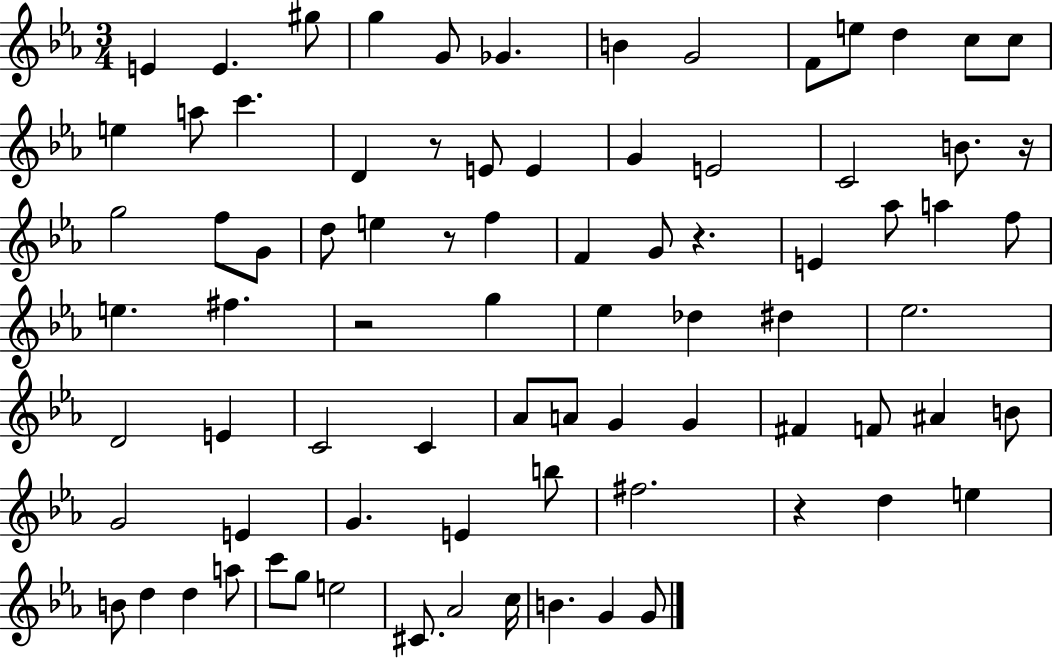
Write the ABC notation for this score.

X:1
T:
M:3/4
L:1/8
K:Eb
=E2 =E3 ^g | g2 G _G3 | =B2 G4 | F =e d2 c c |
=e2 =a c'3 | D2 z =E =E2 | G2 =E4 | C4 =B3/2 z/2 |
g4 f G | d =e2 z f2 | F2 G z3 | =E2 a =a2 f |
=e3 ^f3 | z4 g2 | e2 _d2 ^d2 | e6 |
D4 =E2 | C4 C2 | A =A G2 G2 | ^F2 =F ^A2 =B |
G4 =E2 | G3 =E2 =b | ^f6 | z2 d2 =e2 |
=B d2 d2 =a | c' g =e4 | ^C3/2 A4 =c/2 | =B3 G2 G |]